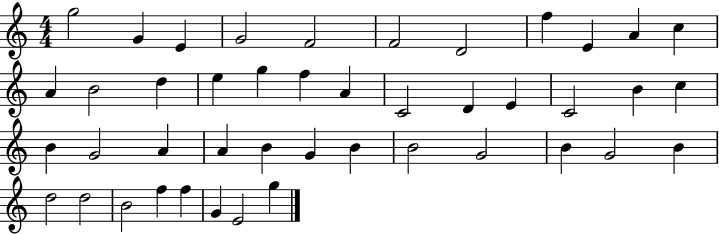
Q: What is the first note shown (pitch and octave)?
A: G5